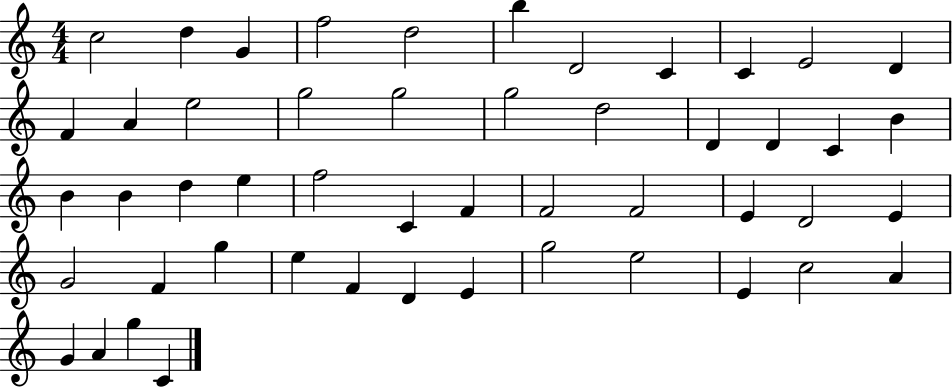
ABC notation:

X:1
T:
M:4/4
L:1/8
K:C
c4 d2 G2 | f4 d4 | b2 D4 C2 | C2 E4 D2 |
F2 A2 e4 | g4 g4 | g4 d4 | D2 D2 C2 B2 |
B2 B2 d2 e2 | f4 C2 F2 | F4 F4 | E2 D4 E2 |
G4 F2 g2 | e2 F2 D2 E2 | g4 e4 | E2 c4 A2 |
G2 A2 g2 C2 |]